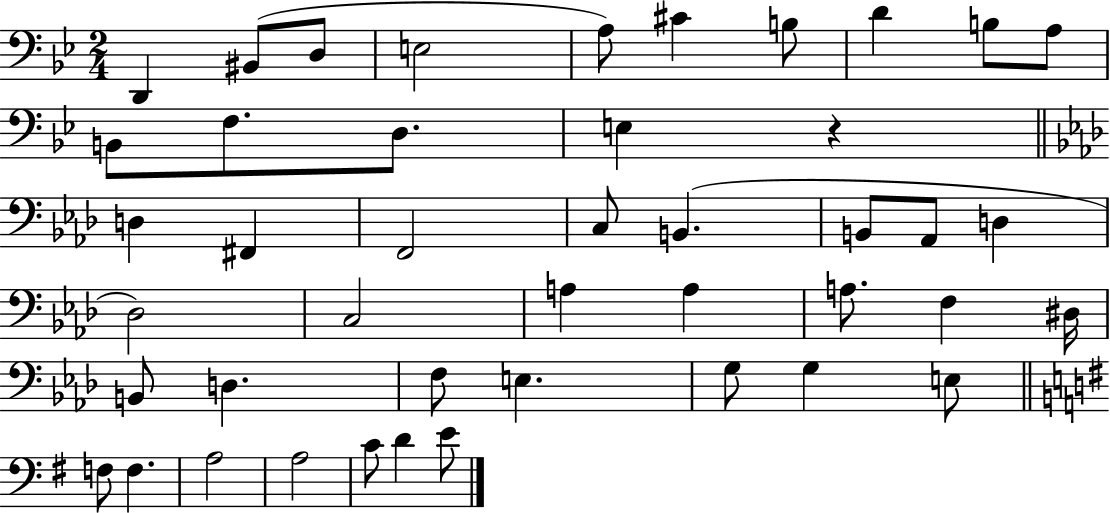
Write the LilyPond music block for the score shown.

{
  \clef bass
  \numericTimeSignature
  \time 2/4
  \key bes \major
  d,4 bis,8( d8 | e2 | a8) cis'4 b8 | d'4 b8 a8 | \break b,8 f8. d8. | e4 r4 | \bar "||" \break \key aes \major d4 fis,4 | f,2 | c8 b,4.( | b,8 aes,8 d4 | \break des2) | c2 | a4 a4 | a8. f4 dis16 | \break b,8 d4. | f8 e4. | g8 g4 e8 | \bar "||" \break \key e \minor f8 f4. | a2 | a2 | c'8 d'4 e'8 | \break \bar "|."
}